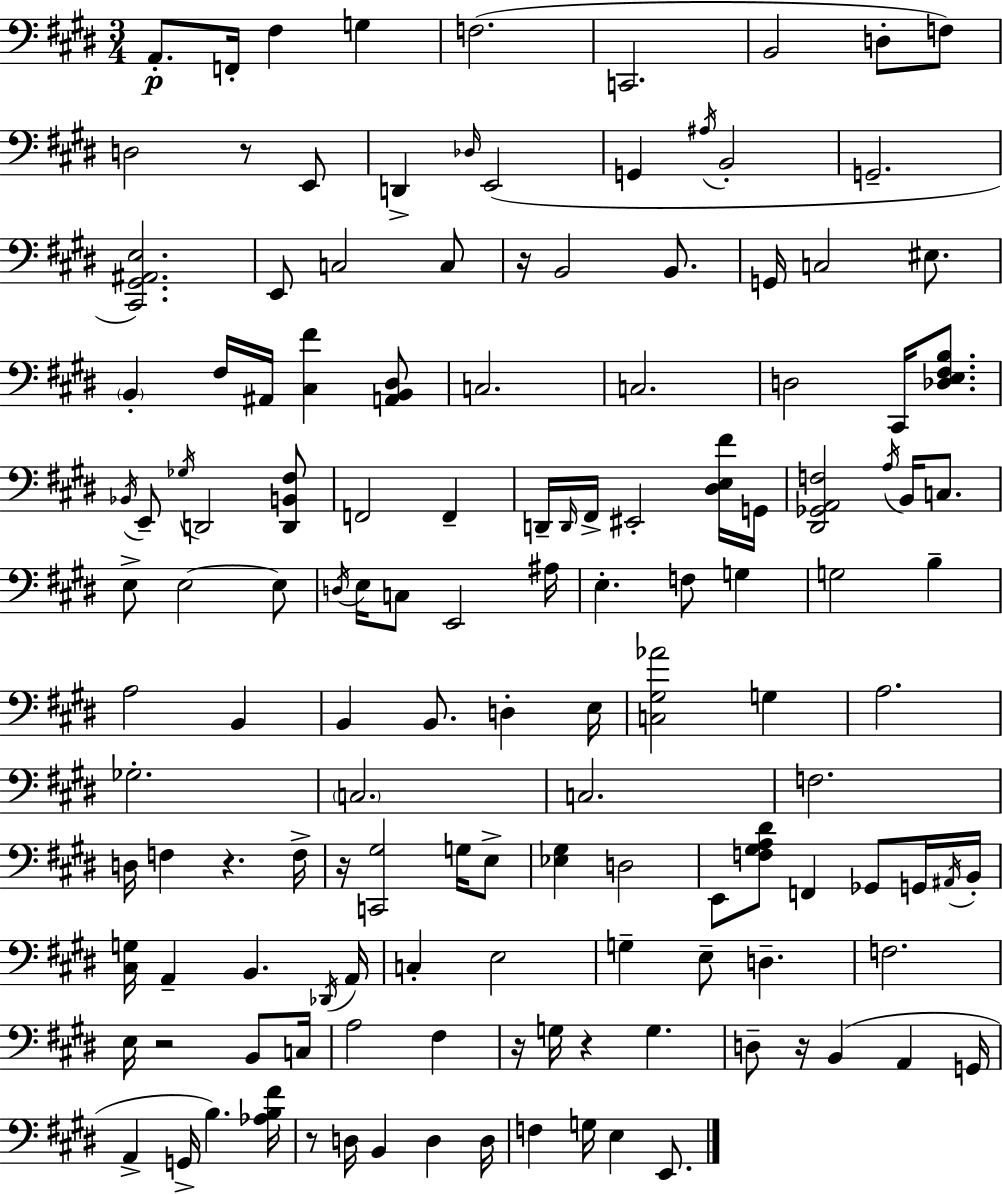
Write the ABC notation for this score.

X:1
T:
M:3/4
L:1/8
K:E clef=bass
!p!.A,,3/2 .=F,,/2 ^F,2 =G,2 | (=F,6 | =C,,6 | B,,4 .=D, =F,) |
=D,4 z E,, | !accent!=D,,2 {_D,/2} (E,,4 | =G,,2 {/^A,/2} .B,,4 | !tenuto!=G,,6 |
[C,,G,,^A,,E,]6) | E,, =C,4 =C, | z/2 B,,4 B,,3/2 | =G,,/2 =C,4 ^E,3/2 |
.B,,2 F,/2 ^A,,/2 [C,F]2 [=A,,B,,D,] | =C,6 | =C,6 | =D,4 C,,/2 [_D,E,F,B,]3/2 |
{/_B,,/2} !tenuto!E,, {/_G,/2} =D,,4 [=D,,=B,,F,] | =F,,4 !tenuto!=F,,2 | !tenuto!=D,,/2 {=D,,/2} !accent!F,,/2 .^E,,4 [^D,=E,F]/2 =G,,/2 | [D,,_G,,A,,=F,]4 {/A,/2} B,,/2 =C,3/2 |
!accent!E, E,4- E, | {/=D,/2} E,/2 =C, E,,4 ^A,/2 | .E,3 =F, =G,2 | =G,4 !tenuto!B,2 |
A,4 B,,2 | B,,2 B,,3/2 .=D,2 E,/2 | [=C,G,_A]4 =G,2 | A,6 |
._G,6 | =C,6 | =C,6 | =F,6 |
=D,/2 =F,2 z3 !accent!=F,/2 | z/2 [=C,,G,]4 =G,/2 !accent!E, | [_E,G,]2 =D,4 | E,, [=F,G,A,D] =F,,2 _G,, =G,,/2 {/^A,,/2} .B,,/2 |
[C,=G,]/2 !tenuto!A,,2 B,,3 {/_D,,/2} A,,/2 | .=C,2 E,4 | !tenuto!=G,2 !tenuto!E, !tenuto!=D,3 | =F,6 |
E,/2 z4 B,, =C,/2 | A,4 F,2 | z/2 =G,/2 z2 =G,3 | !tenuto!=D, z/2 (B,,2 A,,2 =G,,/2 |
!accent!A,,2 !accent!=G,,/2 B,3) [_A,B,F]/2 | z =D,/2 B,,2 =D,2 =D,/2 | =F,2 =G,/2 E,2 E,,3/2 |]